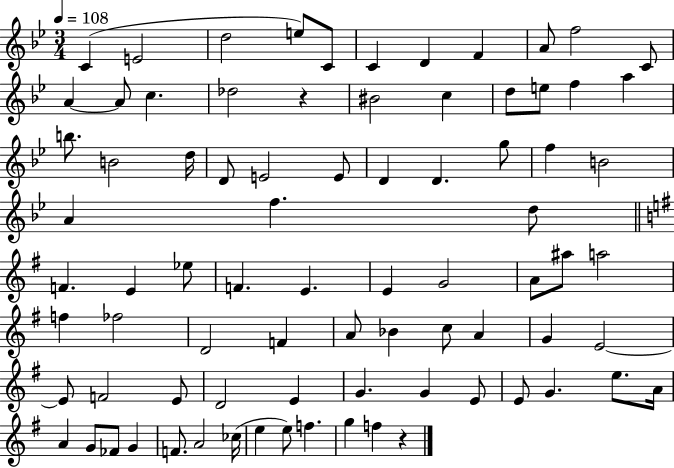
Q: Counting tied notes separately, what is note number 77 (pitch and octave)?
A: F5